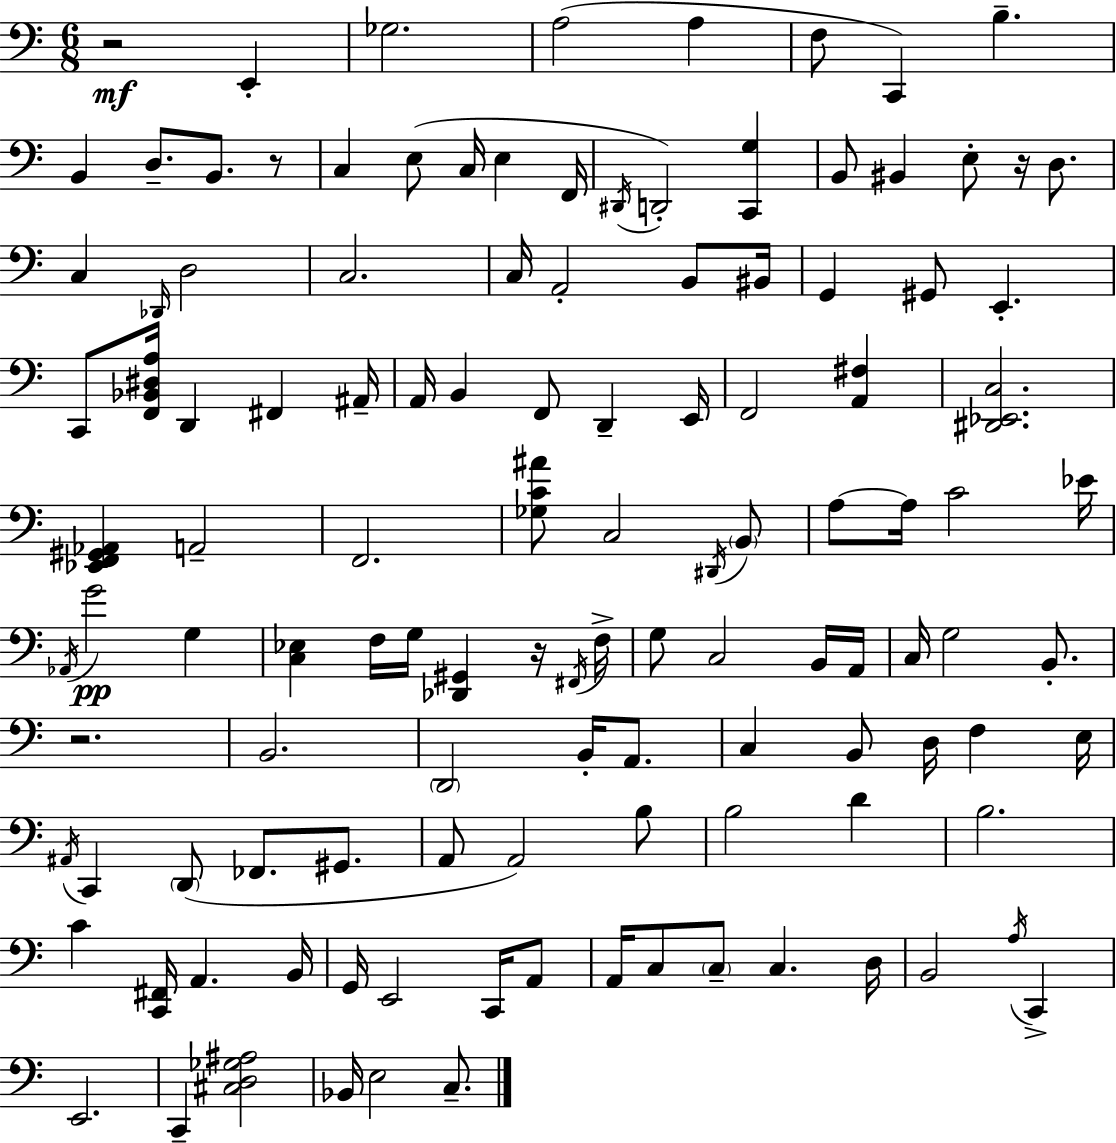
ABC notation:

X:1
T:
M:6/8
L:1/8
K:Am clef=bass
!mf!z4 .E,,2 | _G,6 | (A,4 A,2 | F, C,,2) !tenuto!B,3 |
B,,2 !tenuto!D,3/2 B,,3/2 z | C,2 (E, C,/2 E,2 F,,/2 | {/^D,,/2} .=D,,4) [C,,G,]2 | B,, ^B,,2 .E, z/2 D,3/2 |
C,2 {_D,,/2} =D,4 | C,6 | C,/2 .A,,4 B,, ^B,,/2 | G,,2 ^G,, .E,,3 |
C,, [F,,_B,,^D,A,]/2 =D,,2 ^F,,2 !tenuto!^A,,/2 | A,,/2 B,,2 F,, !tenuto!D,,2 E,,/2 | F,,4 [A,,^F,]2 | [^D,,_E,,C,]6 |
[_E,,F,,^G,,_A,,]2 !tenuto!=A,,4 | F,,6 | [_G,C^A] C,4 {/^D,,/2} B,, | A,- A,/2 C4 _E/2 |
{/_A,,/2} !pp!G4 G,2 | [C,_E,]2 F,/2 G,/2 [_D,,^G,,]2 z/2 {/^F,,/2} !accent!=F,/2 | G, C,4 B,,/2 A,,/2 | C,/2 G,4 .B,,3/2 |
z6 | B,,6 | D,,4 .B,,/2 A,,3/2 | C,2 B,, D,/2 F,2 E,/2 |
{/^A,,/2} C,,2 (D,, _F,,3/2 ^G,,3/2 | A,, A,,4) B, | B,4 D2 | B,6 |
C2 [C,,^F,,]/2 A,,3 B,,/2 | G,,/2 E,,4 C,,/2 A,, | A,,/2 C, !tenuto!C, C,3 D,/2 | B,,4 {/A,/2} !accent!C,,2 |
E,,6 | !tenuto!C,,2 [^C,D,_G,^A,]4 | _B,,/2 E,4 !tenuto!C,3/2 |]